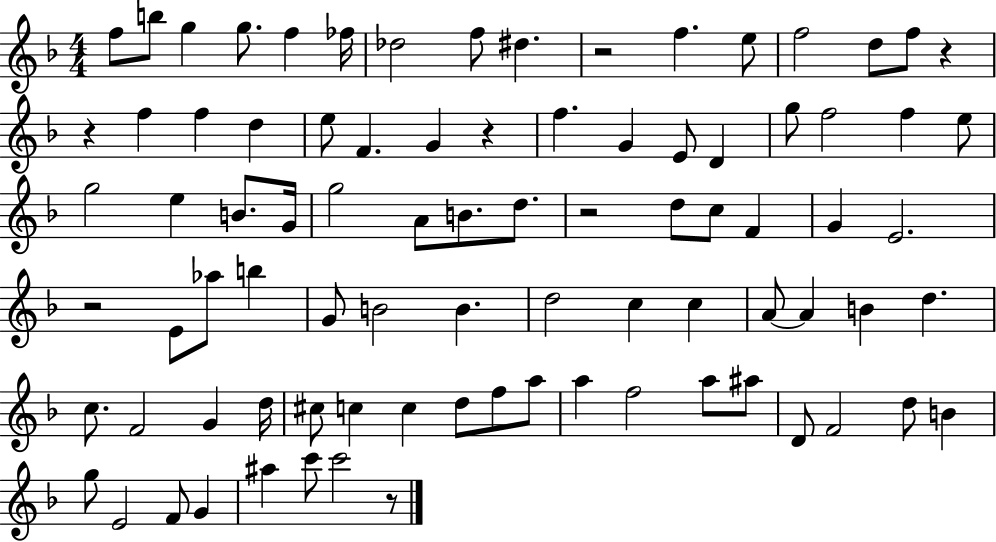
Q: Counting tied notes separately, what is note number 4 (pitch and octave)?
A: G5